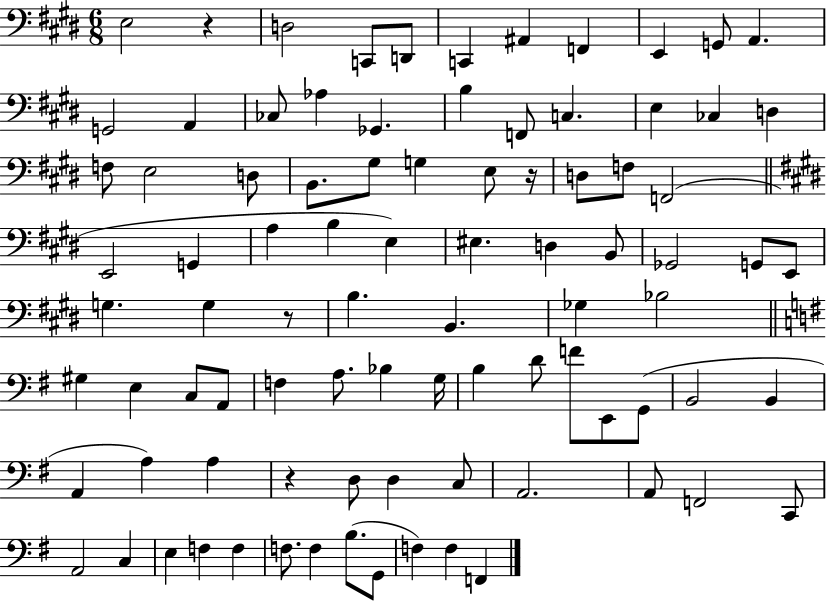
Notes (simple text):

E3/h R/q D3/h C2/e D2/e C2/q A#2/q F2/q E2/q G2/e A2/q. G2/h A2/q Cb3/e Ab3/q Gb2/q. B3/q F2/e C3/q. E3/q Cb3/q D3/q F3/e E3/h D3/e B2/e. G#3/e G3/q E3/e R/s D3/e F3/e F2/h E2/h G2/q A3/q B3/q E3/q E#3/q. D3/q B2/e Gb2/h G2/e E2/e G3/q. G3/q R/e B3/q. B2/q. Gb3/q Bb3/h G#3/q E3/q C3/e A2/e F3/q A3/e. Bb3/q G3/s B3/q D4/e F4/e E2/e G2/e B2/h B2/q A2/q A3/q A3/q R/q D3/e D3/q C3/e A2/h. A2/e F2/h C2/e A2/h C3/q E3/q F3/q F3/q F3/e. F3/q B3/e. G2/e F3/q F3/q F2/q